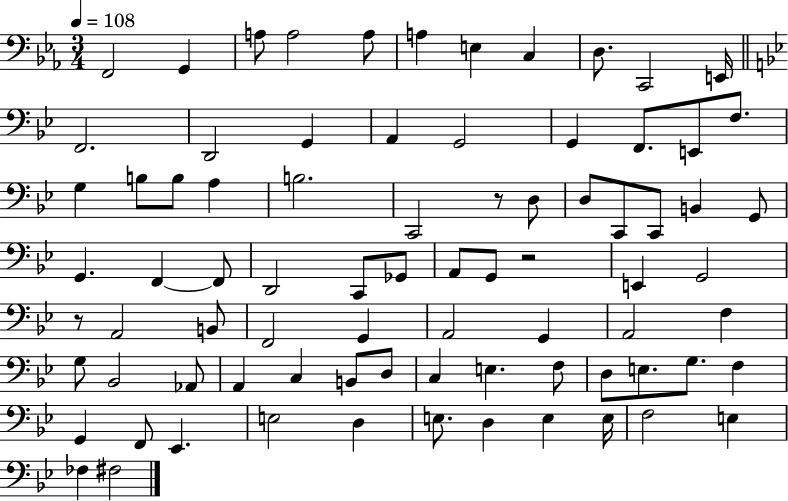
X:1
T:
M:3/4
L:1/8
Q:1/4=108
K:Eb clef=bass
F,,4 G,,2 | =A, =A,4 =A, | =A,2 =E,2 C,2 | D,3/2 C,,4 =E,,/2 ||
K:Bb clef=bass
F,,6 | D,,4 G,,2 | A,,2 G,,4 | G,,2 F,,3/2 =E,, F,3/2 |
G,2 =B, =B, A,2 | =B,6 | C,,4 z D, | D, C,, C,, =B,,2 G,, |
G,,3 F,,2- F,, | D,,4 C,, _G,, | A,, G,, z4 | =E,,2 G,,4 |
z A,,4 =B,, | F,,4 G,,2 | A,,4 G,,2 | A,,4 F,2 |
G, B,,4 _A,, | A,,2 C,2 =B,, D, | C,2 =E,3 F, | D, =E,3/2 G,3/2 F,2 |
G,,2 F,, E,,3 | =E,4 D,2 | =E,3/2 D,2 =E,2 =E,/2 | F,4 =E,2 |
_F,2 ^F,4 |]